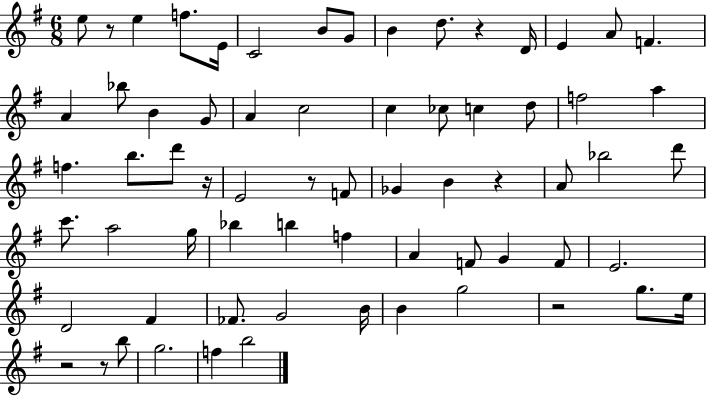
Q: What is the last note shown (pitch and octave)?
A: B5